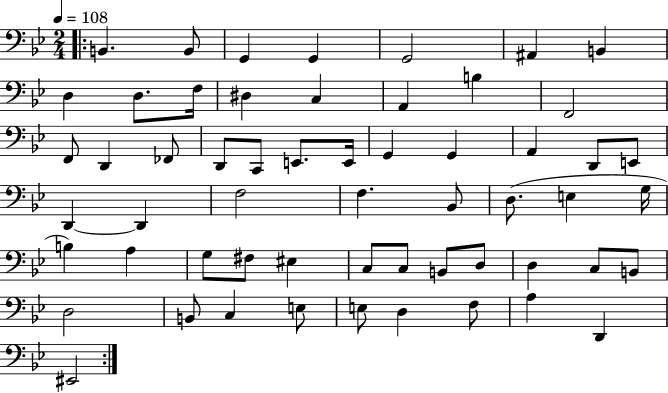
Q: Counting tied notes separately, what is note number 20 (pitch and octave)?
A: C2